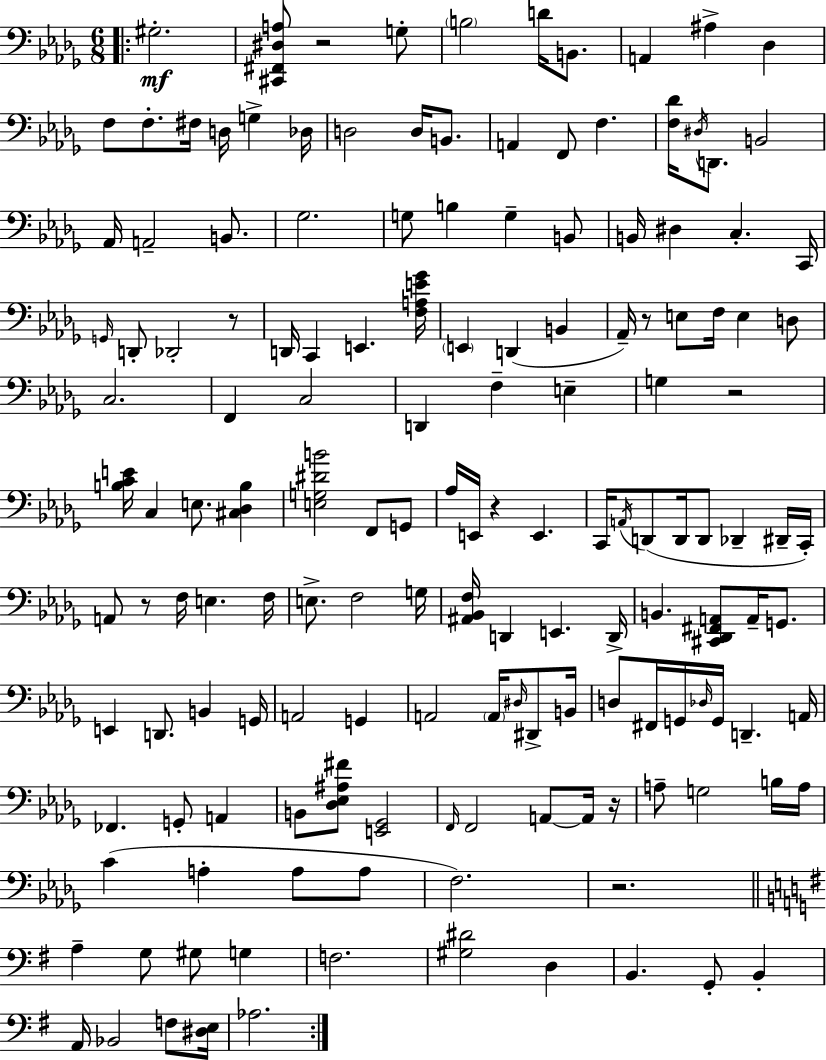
{
  \clef bass
  \numericTimeSignature
  \time 6/8
  \key bes \minor
  \repeat volta 2 { \bar ".|:" gis2.-.\mf | <cis, fis, dis a>8 r2 g8-. | \parenthesize b2 d'16 b,8. | a,4 ais4-> des4 | \break f8 f8.-. fis16 d16 g4-> des16 | d2 d16 b,8. | a,4 f,8 f4. | <f des'>16 \acciaccatura { dis16 } d,8. b,2 | \break aes,16 a,2-- b,8. | ges2. | g8 b4 g4-- b,8 | b,16 dis4 c4.-. c,16 | \break \grace { g,16 } d,8-. des,2-. r8 | d,16 c,4 e,4. <f a e' ges'>16 | \parenthesize e,4 d,4( b,4 | aes,16--) r8 e8 f16 e4 d8 | \break c2. | f,4 c2 | d,4 f4-- e4-- | g4 r2 | \break <b c' e'>16 c4 e8. <cis des b>4 | <e g dis' b'>2 f,8 g,8 | aes16 e,16 r4 e,4. | c,16 \acciaccatura { a,16 } d,8( d,16 d,8 des,4-- dis,16-- c,16-.) | \break a,8 r8 f16 e4. f16 | e8.-> f2 g16 | <ais, bes, f>16 d,4 e,4. d,16-> | b,4. <cis, des, fis, a,>8 a,16-- g,8. | \break e,4 d,8. b,4 g,16 | a,2 g,4 | a,2 \parenthesize a,16 \grace { dis16 } dis,8-> b,16 | d8 fis,16 g,16 \grace { des16 } g,16 d,4.-- a,16 | \break fes,4. g,8-. a,4 | b,8 <des ees ais fis'>8 <e, ges,>2 | \grace { f,16 } f,2 a,8~ a,16 r16 | a8-- g2 b16 a16 | \break c'4( a4-. a8 a8 | f2.) | r2. | \bar "||" \break \key g \major a4-- g8 gis8 g4 | f2. | <gis dis'>2 d4 | b,4. g,8-. b,4-. | \break a,16 bes,2 f8 <dis e>16 | aes2. | }
}